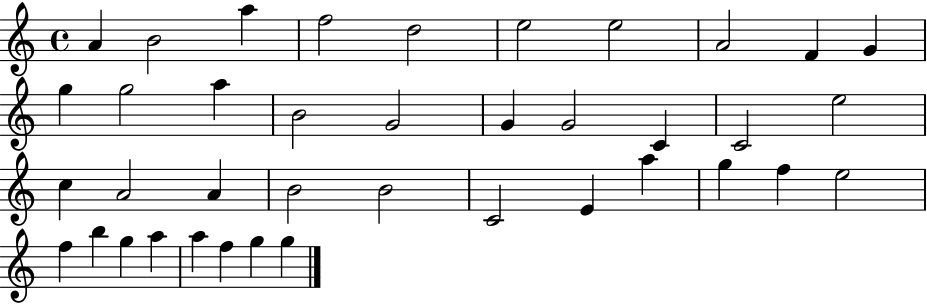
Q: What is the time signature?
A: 4/4